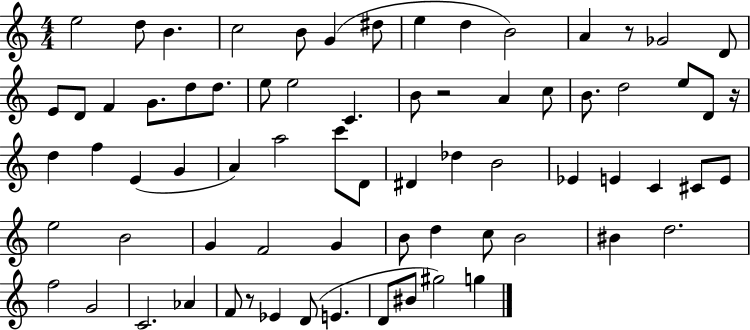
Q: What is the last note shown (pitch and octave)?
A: G5